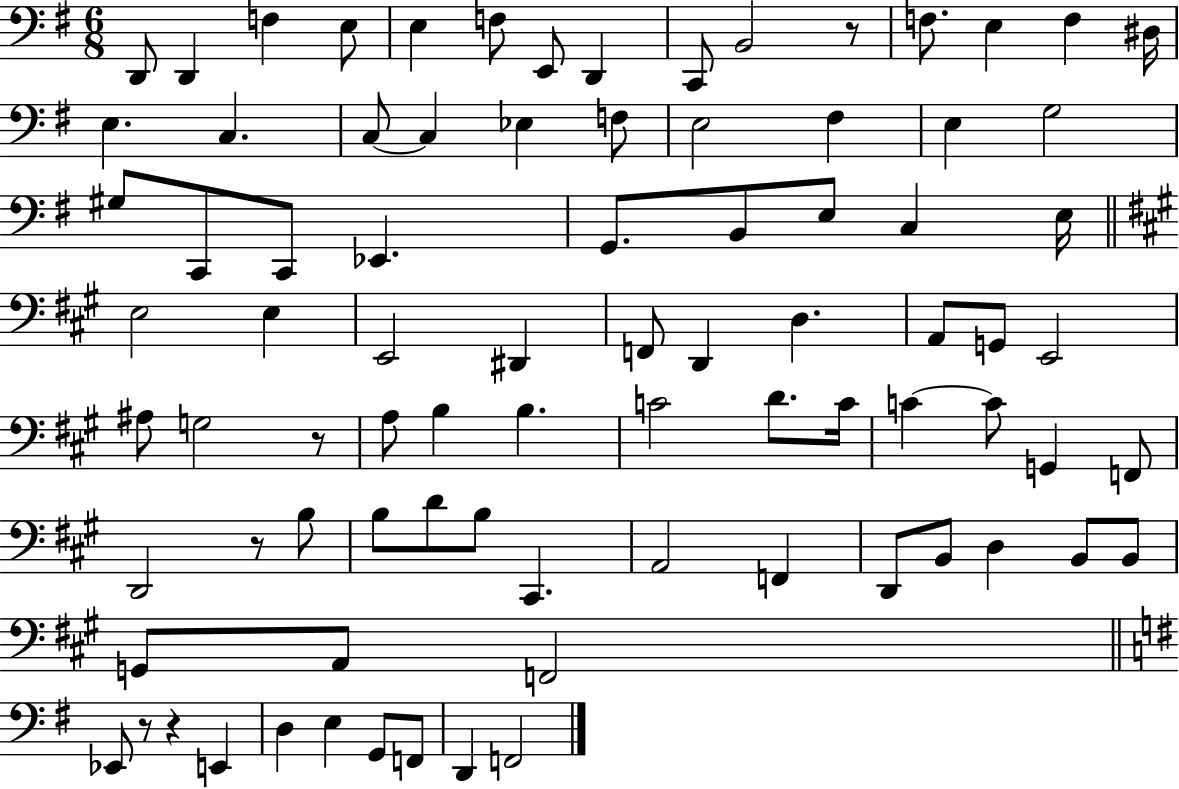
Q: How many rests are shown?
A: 5